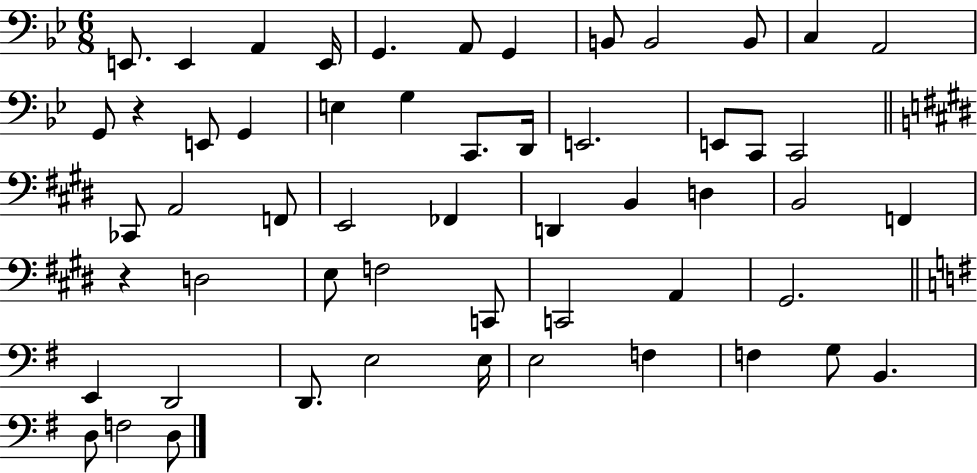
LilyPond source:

{
  \clef bass
  \numericTimeSignature
  \time 6/8
  \key bes \major
  e,8. e,4 a,4 e,16 | g,4. a,8 g,4 | b,8 b,2 b,8 | c4 a,2 | \break g,8 r4 e,8 g,4 | e4 g4 c,8. d,16 | e,2. | e,8 c,8 c,2 | \break \bar "||" \break \key e \major ces,8 a,2 f,8 | e,2 fes,4 | d,4 b,4 d4 | b,2 f,4 | \break r4 d2 | e8 f2 c,8 | c,2 a,4 | gis,2. | \break \bar "||" \break \key e \minor e,4 d,2 | d,8. e2 e16 | e2 f4 | f4 g8 b,4. | \break d8 f2 d8 | \bar "|."
}